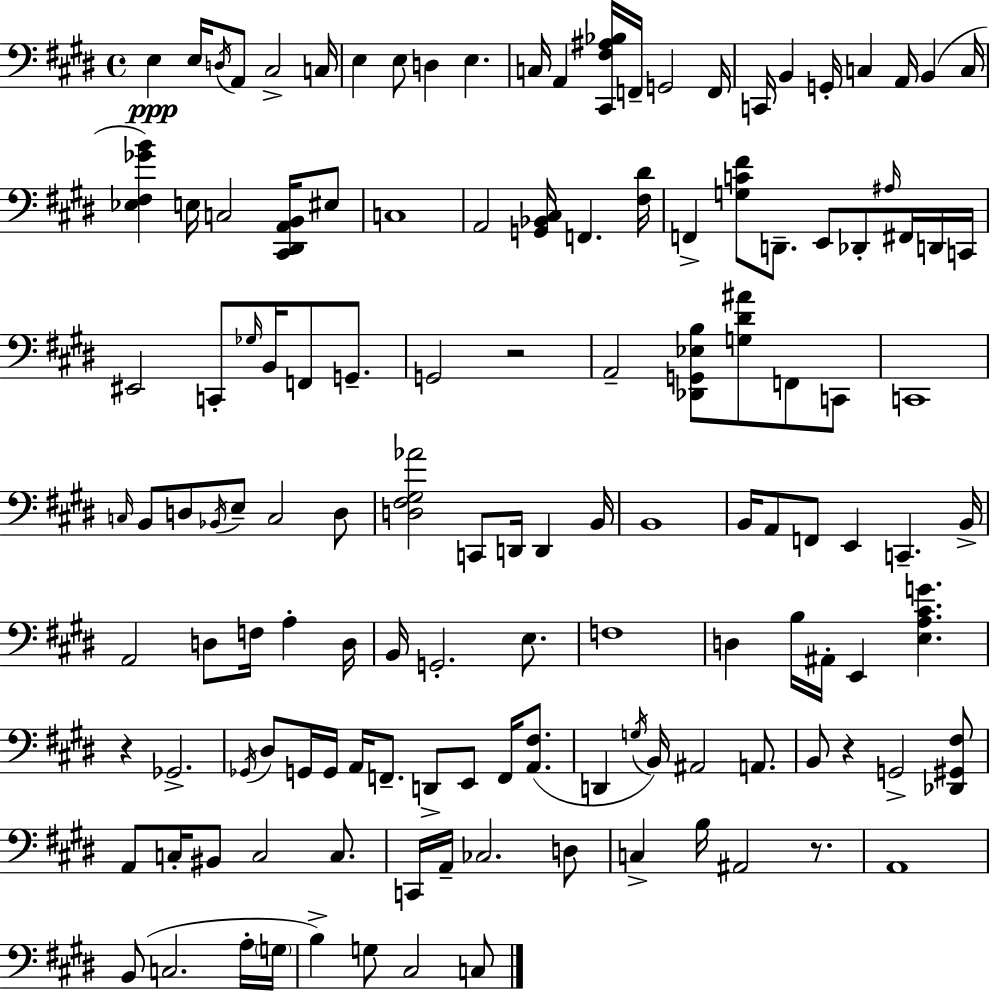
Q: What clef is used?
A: bass